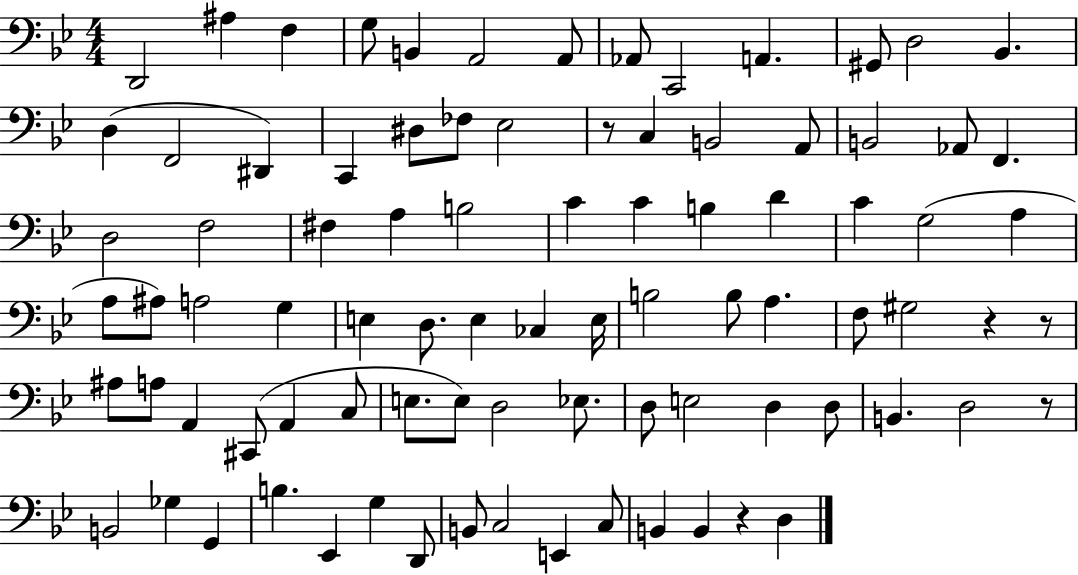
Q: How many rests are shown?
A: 5